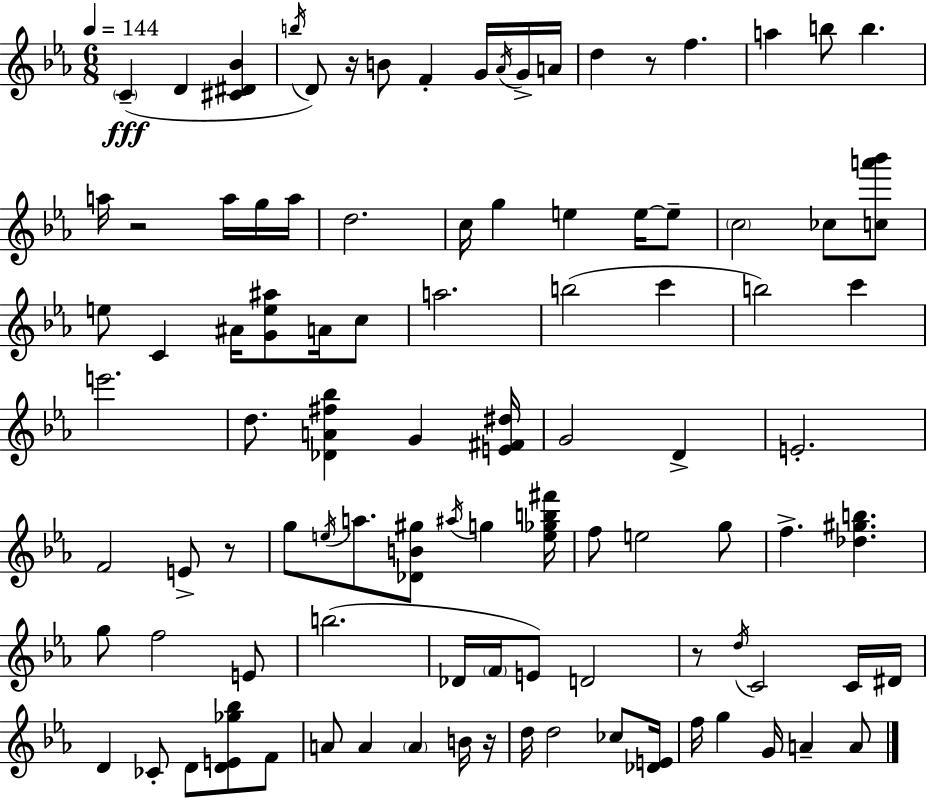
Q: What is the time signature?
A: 6/8